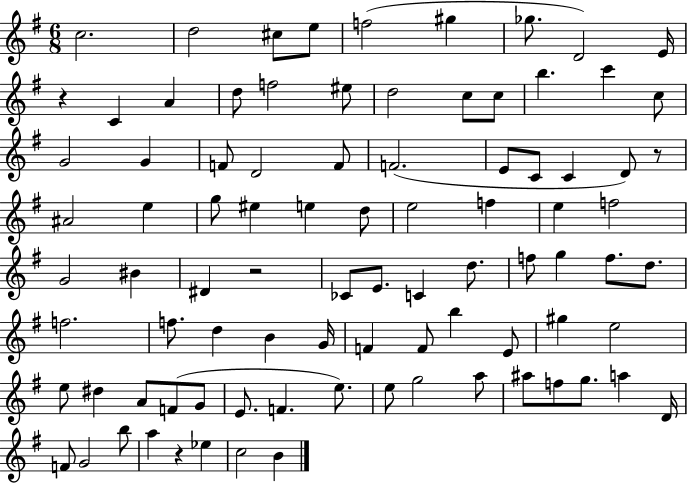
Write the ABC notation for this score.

X:1
T:
M:6/8
L:1/8
K:G
c6 | d4 ^c e | (=f4 ^g2 | _g3/2 D4) E/2 |
z2 C2 A2 | d =f4 ^e | d4 c c | b3 c'2 c |
G4 G2 | =F D4 =F | (=F6 | E C C2 D) z |
^A4 e2 | g ^e2 =e2 d | e4 =f2 | e2 =f4 |
G4 ^B2 | ^D2 z4 | _C E3/2 =C2 d3/2 | =f g2 =f3/2 d3/2 |
=f6 | =f3/2 d2 B2 G/2 | =F2 =F b2 E | ^g2 e4 |
e ^d2 A (=F G | E3/2 =F3 e3/2) | e g4 a | ^a =f g3/2 =a2 D/2 |
=F G4 b | a2 z2 _e2 | c4 B2 |]